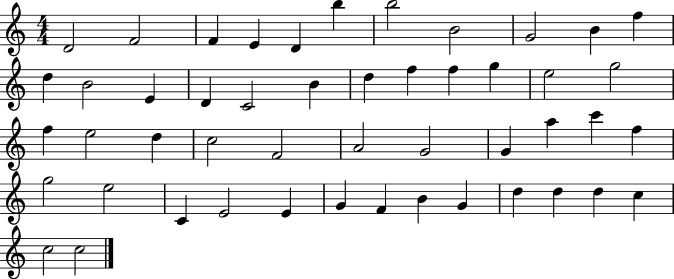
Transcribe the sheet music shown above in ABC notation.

X:1
T:
M:4/4
L:1/8
K:C
D4 F4 | F2 E2 D2 b2 | b4 B4 | G4 B2 f2 |
d2 B4 E2 | D2 C4 B2 | d2 f2 f2 g2 | e4 g4 |
f2 e4 d2 | c4 F4 | A4 G4 | G2 a2 c'2 f2 |
g4 e4 | C2 E4 E2 | G2 F2 B2 G2 | d2 d2 d2 c2 |
c4 c4 |]